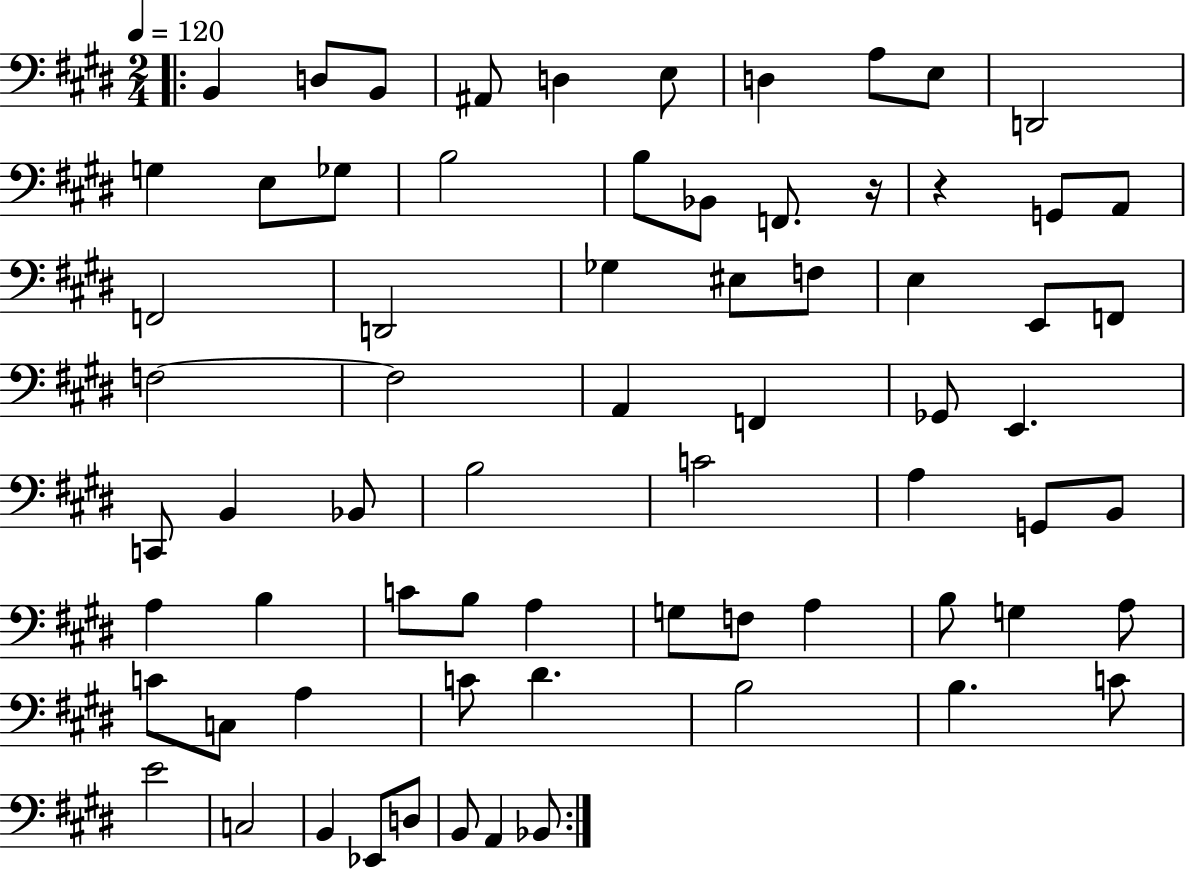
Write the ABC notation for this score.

X:1
T:
M:2/4
L:1/8
Q:1/4=120
K:E clef=bass
|: B,,2 =D, B,, | ^A,, =D,2 E, | =D,2 A, E, | =D,,4 |
=G,2 E, _G, | B,4 | B, _B,, =F,,3/2 z/2 | z2 =G,, A,, |
=F,,4 | =D,,4 | _G,2 ^E, =F, | E,2 E,, =F,, |
=F,4- | =F,4 | A,,2 =F,,2 | _G,, E,,3 |
=C,, B,,2 _B,, | B,4 | =C4 | A,2 =G,, B,, |
A,2 B,2 | =C B, A,2 | =G, =F, A,2 | B, =G,2 A, |
=C =C, A,2 | =C D3 | B,4 | B,3 =C |
E4 | =C,4 | B,,2 _E,, =D, | B,, A,,2 _B,, :|